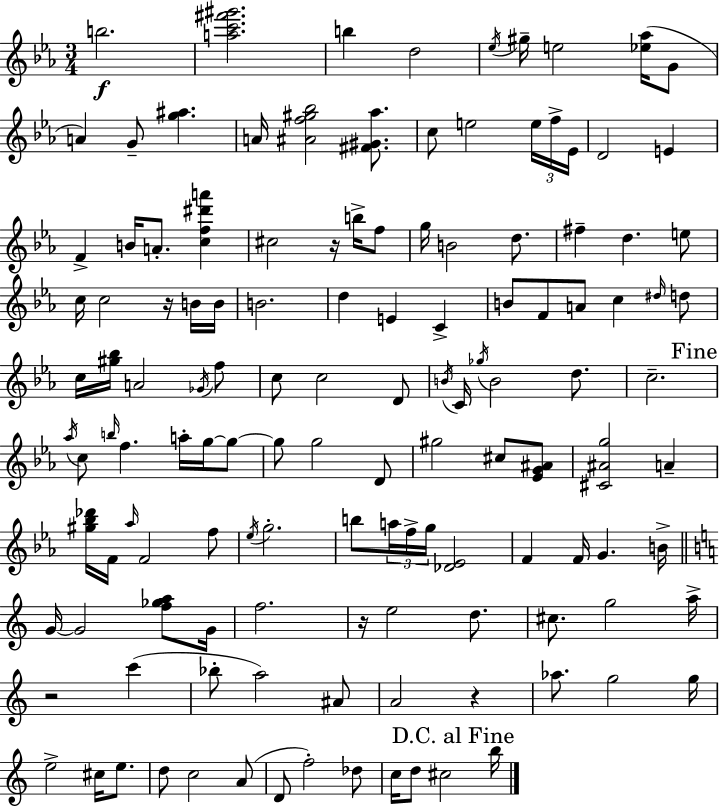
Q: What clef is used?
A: treble